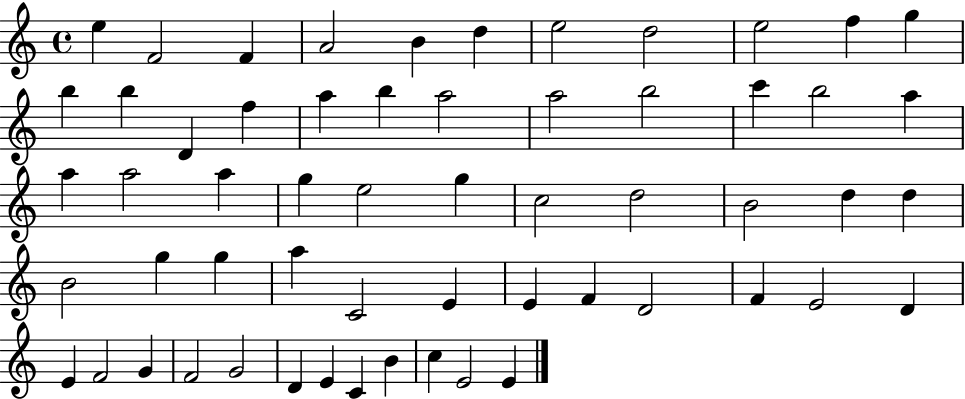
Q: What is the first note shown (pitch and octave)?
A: E5